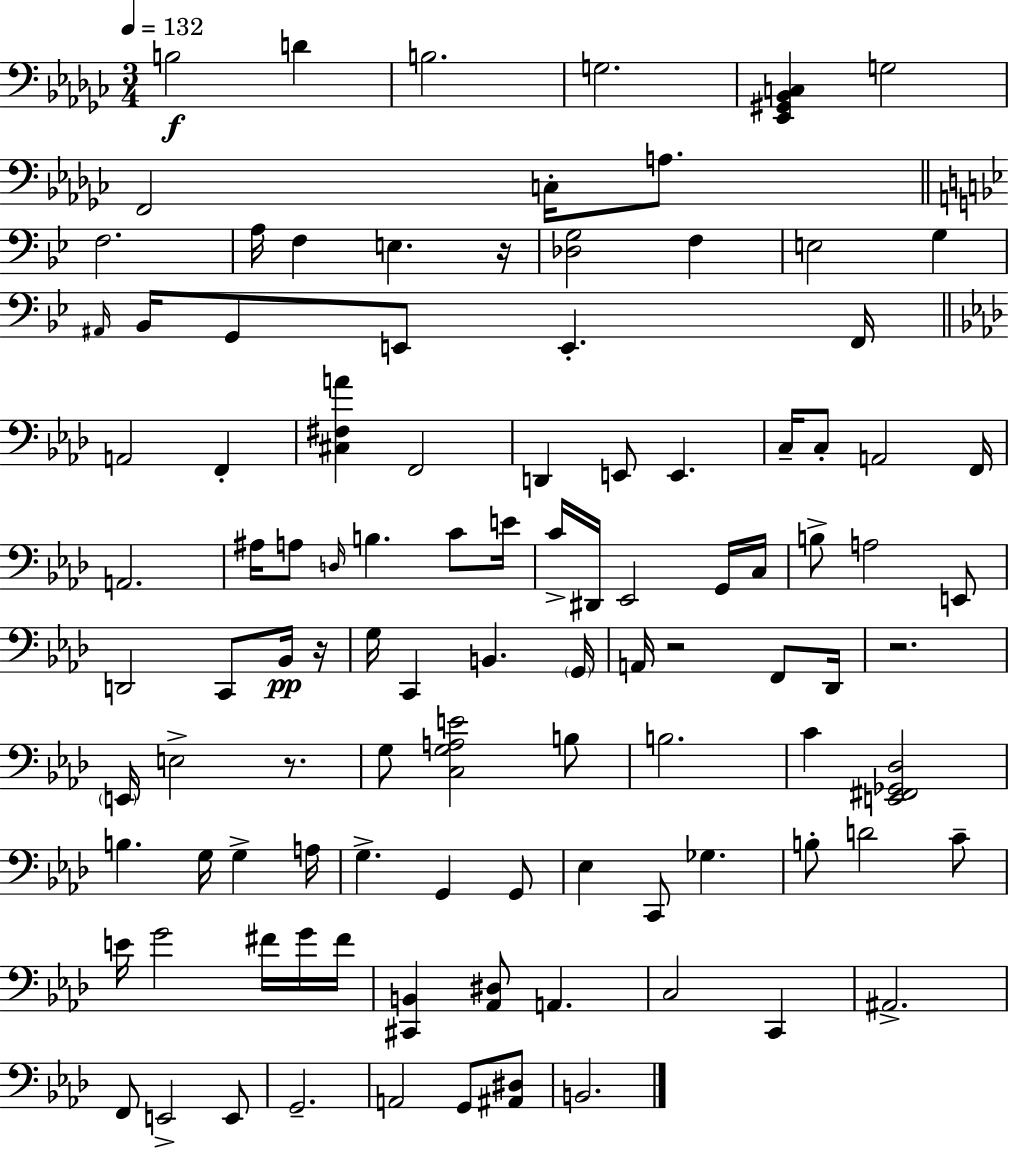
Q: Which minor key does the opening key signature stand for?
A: Eb minor